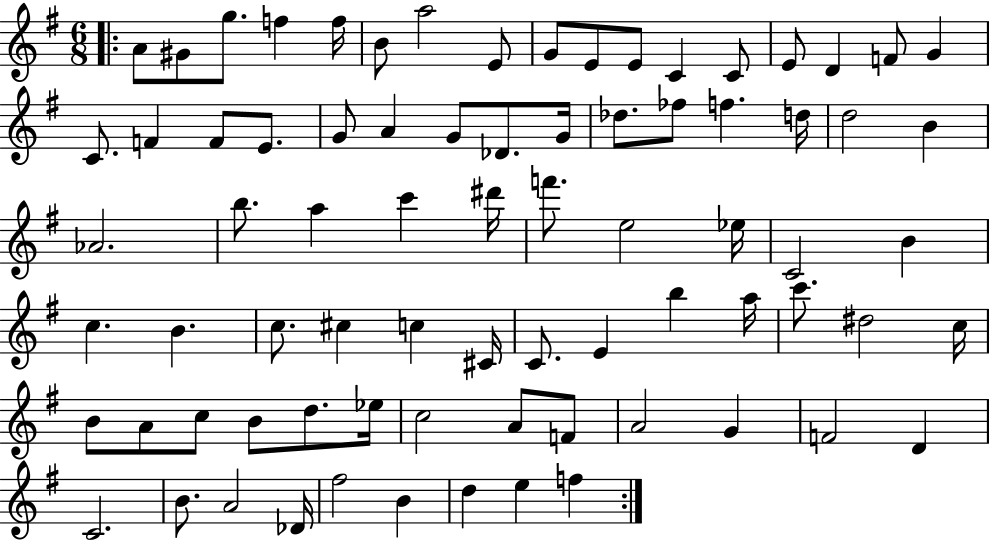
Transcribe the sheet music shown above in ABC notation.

X:1
T:
M:6/8
L:1/8
K:G
|: A ^G =g3/2 =f2 =f/2 | B a4 E | G E E C2 C | E D2 =F G2 |
C3/2 =F2 =F E3/2 | G A2 G _D3/2 G/2 | _d3/2 _f =f3 =d/2 | d4 B2 |
_A6 | b3/2 a2 c'2 ^d'/2 | =f'3/2 e4 _e/2 | C4 B2 |
c3 B3 | c3/2 ^c2 =c2 ^C/2 | C3/2 E2 b2 a/2 | c'3/2 ^d4 c/2 |
B A c B d3/2 _e/2 | c4 A =F | A4 G2 | =F4 D2 |
C6 | B3/2 A4 _D/2 | f4 B2 | d2 e2 =f2 :|